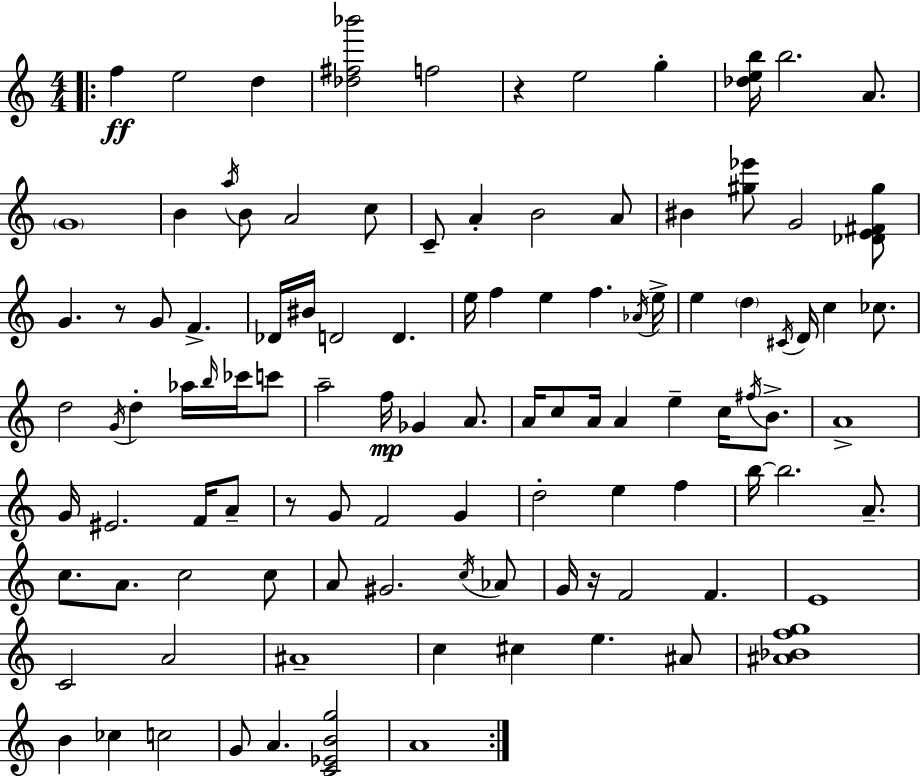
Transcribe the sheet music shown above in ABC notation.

X:1
T:
M:4/4
L:1/8
K:Am
|: !ff!f2 e4 d2 | [_d^f_b']4 =f4 | z2 e4 .g2 | [_deb]/2 b6 A3/2 |
G8 | B2 {/a/2} B A4 c | !tenuto!C .A2 B4 A | ^B2 [^g_e'] =G4 [_D=E^F^g] |
G3 z G !accent!F3 | _D/2 ^B/2 =D4 =D3 | e/2 f2 e2 f3 {/_A/2} !accent!e/2 | e2 d2 {/^C/2} D/2 =c2 _c3/2 |
d4 {/G/2} .d2 _a/2 {b/2} _c'/2 =c' | !tenuto!a4 !mp!f/2 _G2 A3/2 | A/2 c A/2 A2 !tenuto!e2 c/2 {/^f/2} !accent!B3/2 | !accent!A8 |
G/2 ^E6 F/2 !tenuto!A | z G F4 G2 | .d4 e2 f2 | b/2- b6 !tenuto!A3/2 |
c3/2 A3/2 c4 c | A ^G6 {/c/2} _A | G/2 z/2 F4 F3 | E8 |
C4 A4 | !tenuto!^A8 | c2 ^c2 e3 ^A | [^A_Bfg]8 |
B2 _c2 =c4 | G A3 [C_EBg]4 | A8 :|